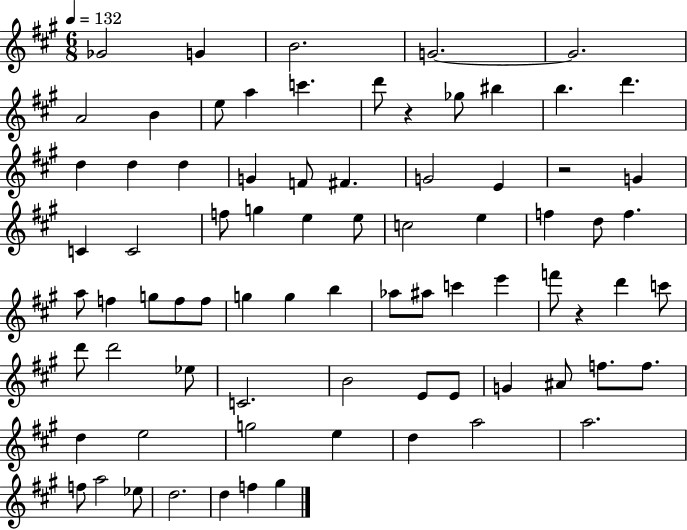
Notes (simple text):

Gb4/h G4/q B4/h. G4/h. G4/h. A4/h B4/q E5/e A5/q C6/q. D6/e R/q Gb5/e B#5/q B5/q. D6/q. D5/q D5/q D5/q G4/q F4/e F#4/q. G4/h E4/q R/h G4/q C4/q C4/h F5/e G5/q E5/q E5/e C5/h E5/q F5/q D5/e F5/q. A5/e F5/q G5/e F5/e F5/e G5/q G5/q B5/q Ab5/e A#5/e C6/q E6/q F6/e R/q D6/q C6/e D6/e D6/h Eb5/e C4/h. B4/h E4/e E4/e G4/q A#4/e F5/e. F5/e. D5/q E5/h G5/h E5/q D5/q A5/h A5/h. F5/e A5/h Eb5/e D5/h. D5/q F5/q G#5/q